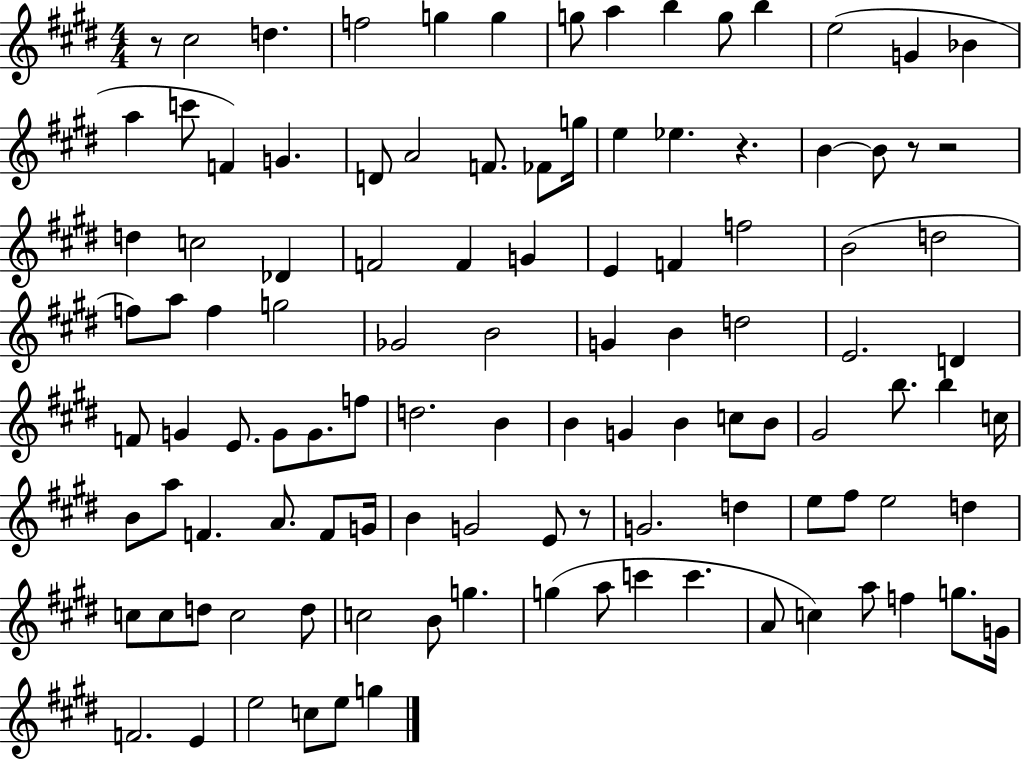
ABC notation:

X:1
T:
M:4/4
L:1/8
K:E
z c4 =d3 | =f4 =g2 =g2 | =g a2 b2 =g b2 | (e4 =G2 _B2 |
a2 =c' =F2) =G3 | =D A4 =F3/2 _F =g/2 | e2 _e3 z3 | B2- B z z4 |
=d2 =c4 _D2 | =F4 =F2 =G2 | E2 =F2 =f4 | (B4 =d4 |
=f) a =f2 =g4 | _G4 B4 | =G2 B2 =d4 | E6 =D2 |
=F =G2 E3/2 =G =G3/2 =f | =d6 B2 | B2 =G2 B2 =c B | G4 b3/2 b2 =c/2 |
B a =F3 A3/2 =F =G/2 | B2 =G4 E z | =G6 =d2 | e f e4 =d2 |
=c =c =d =c4 =d | =c4 B =g3 | (=g2 a =c'2 =c'3 | A =c2) a =f2 =g3/2 =G/2 |
=F6 E2 | e4 =c e =g2 |]